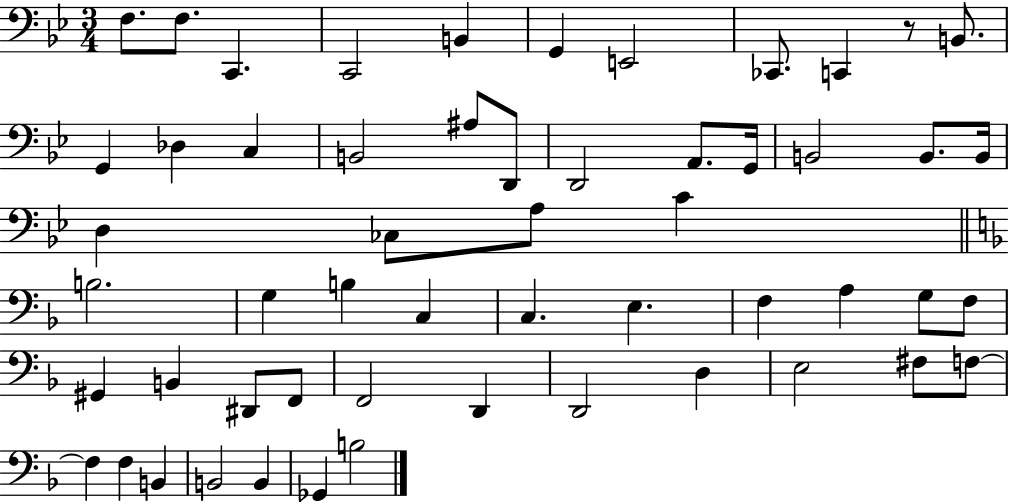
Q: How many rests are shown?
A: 1